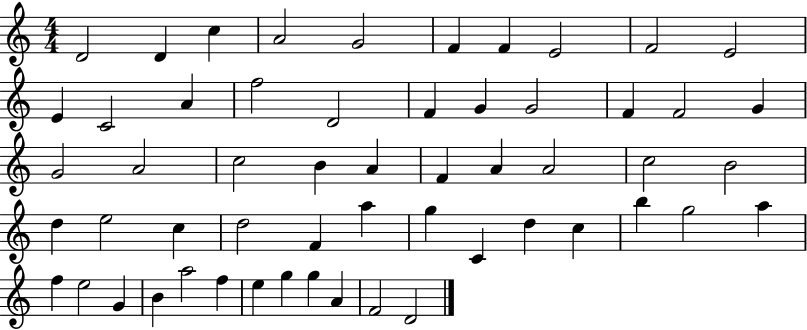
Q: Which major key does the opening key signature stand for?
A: C major